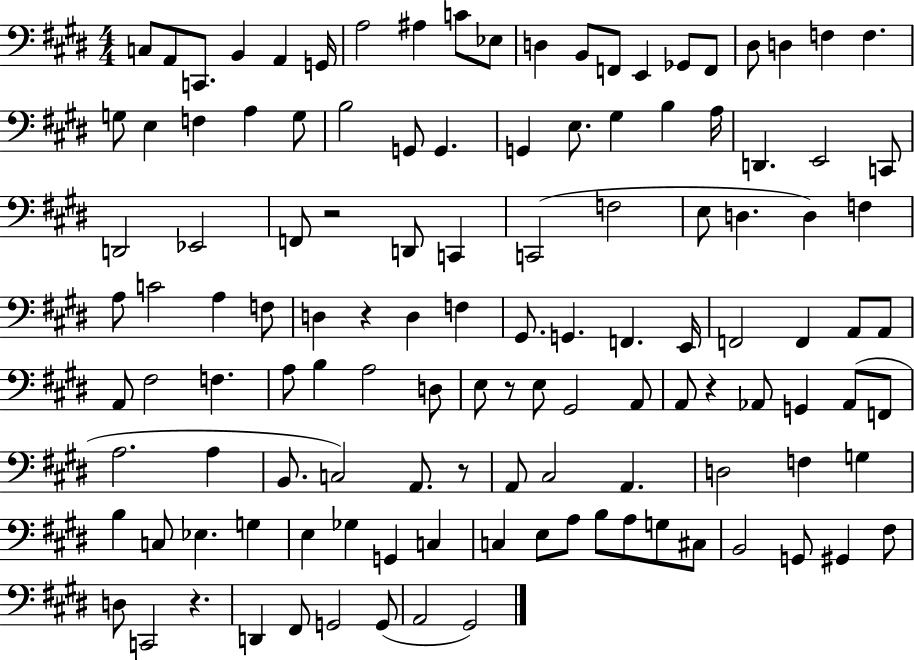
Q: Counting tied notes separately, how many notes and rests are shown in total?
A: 122